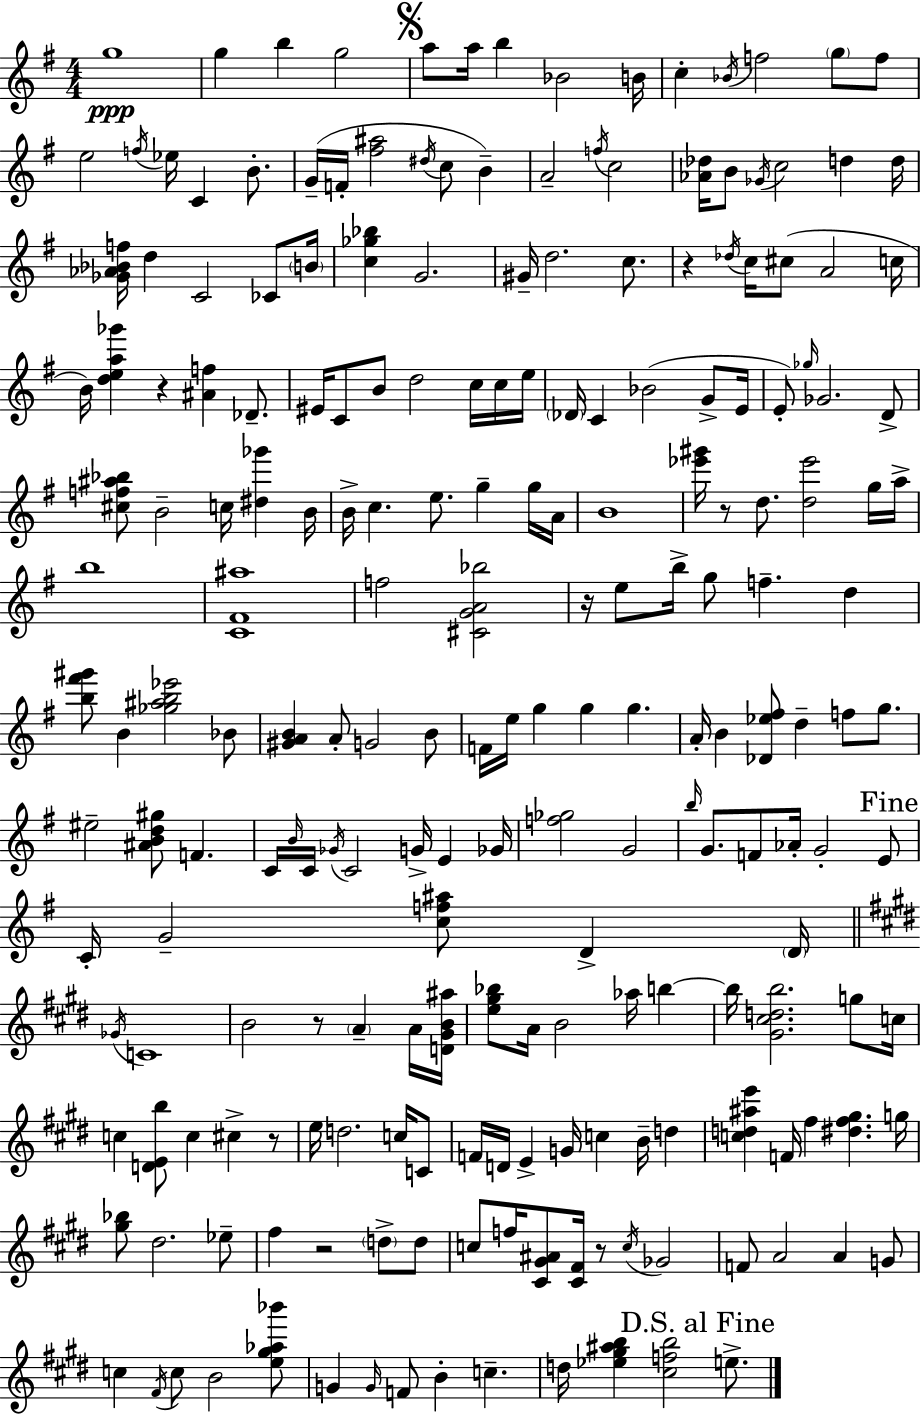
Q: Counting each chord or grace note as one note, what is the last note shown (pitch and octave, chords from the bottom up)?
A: E5